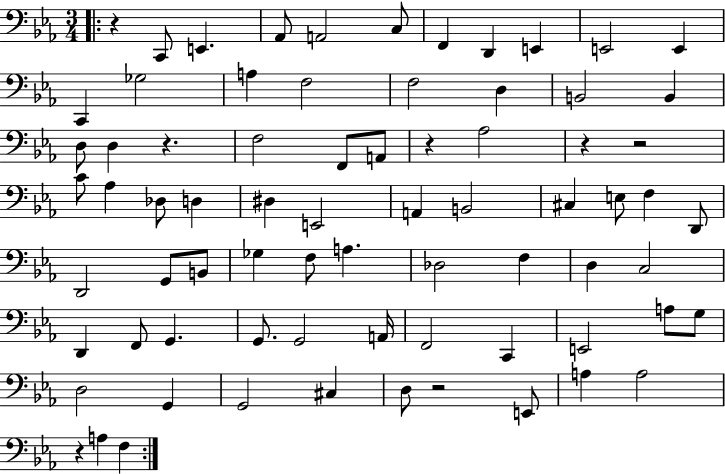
{
  \clef bass
  \numericTimeSignature
  \time 3/4
  \key ees \major
  \repeat volta 2 { \bar ".|:" r4 c,8 e,4. | aes,8 a,2 c8 | f,4 d,4 e,4 | e,2 e,4 | \break c,4 ges2 | a4 f2 | f2 d4 | b,2 b,4 | \break d8 d4 r4. | f2 f,8 a,8 | r4 aes2 | r4 r2 | \break c'8 aes4 des8 d4 | dis4 e,2 | a,4 b,2 | cis4 e8 f4 d,8 | \break d,2 g,8 b,8 | ges4 f8 a4. | des2 f4 | d4 c2 | \break d,4 f,8 g,4. | g,8. g,2 a,16 | f,2 c,4 | e,2 a8 g8 | \break d2 g,4 | g,2 cis4 | d8 r2 e,8 | a4 a2 | \break r4 a4 f4 | }
}